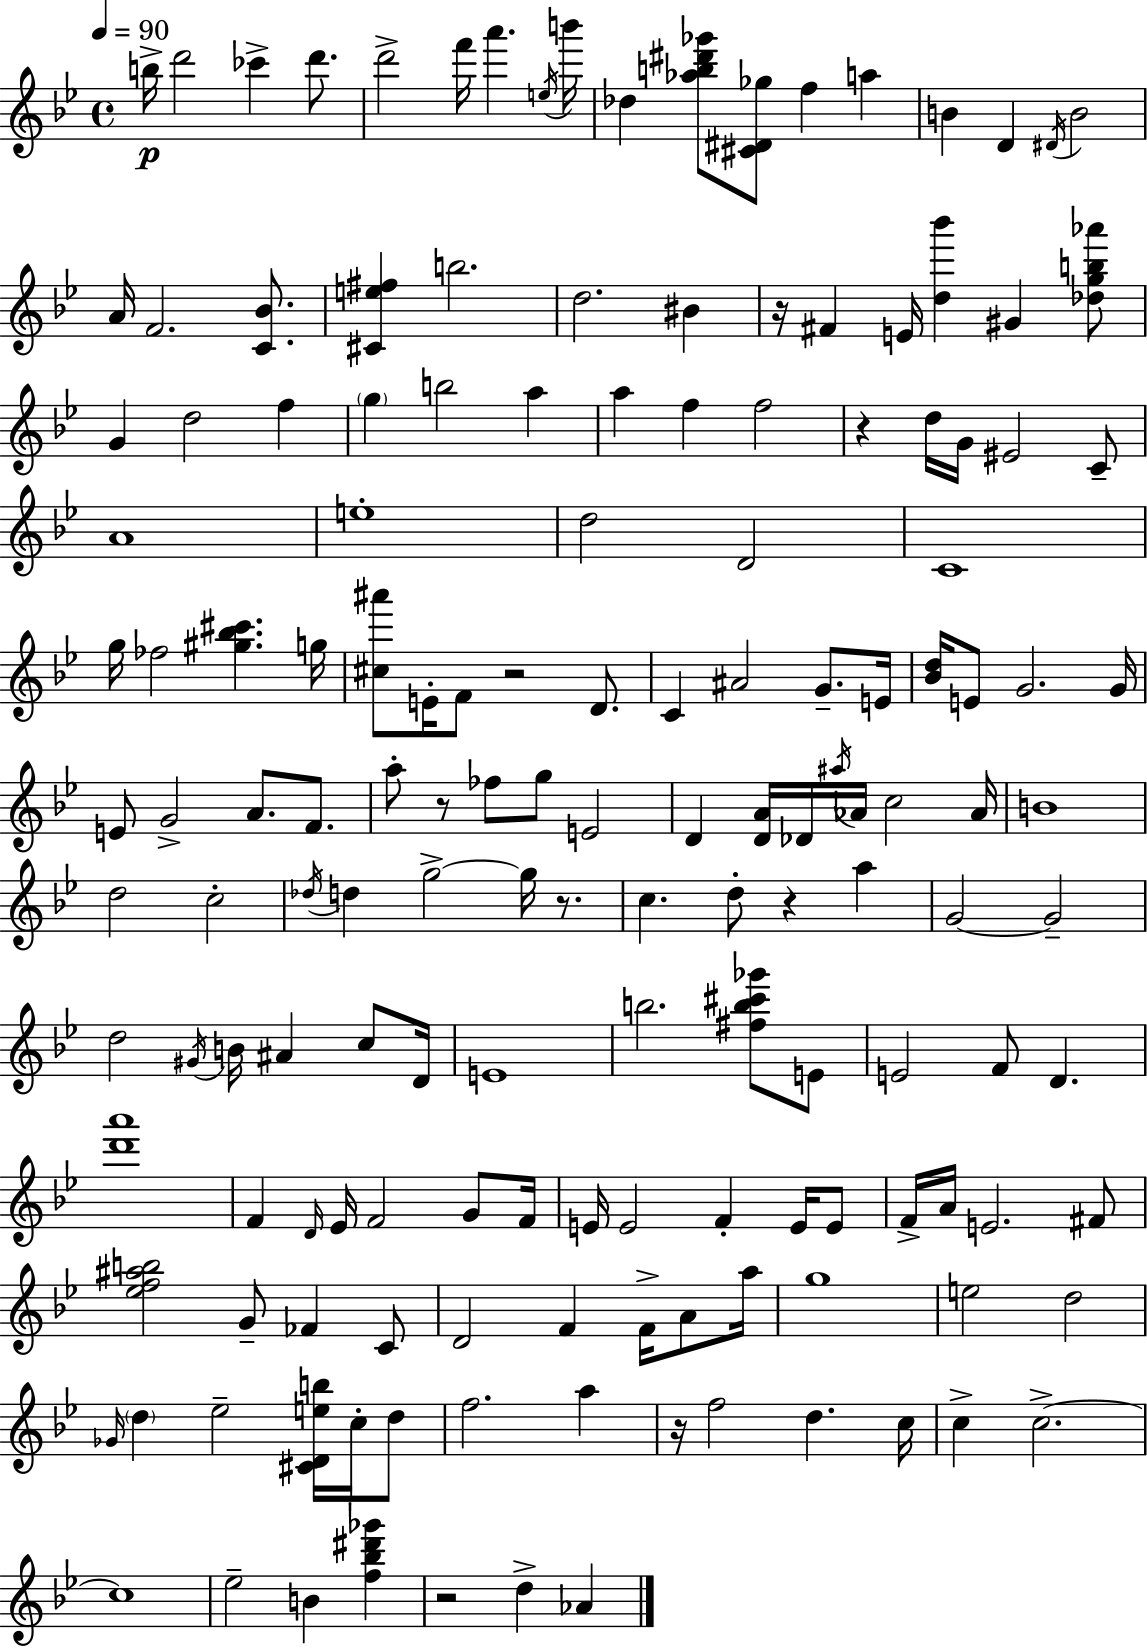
B5/s D6/h Cb6/q D6/e. D6/h F6/s A6/q. {E5/s} B6/s Db5/q [Ab5,B5,D#6,Gb6]/e [C#4,D#4,Gb5]/e F5/q A5/q B4/q D4/q {D#4/s} B4/h A4/s F4/h. [C4,Bb4]/e. [C#4,E5,F#5]/q B5/h. D5/h. B#4/q R/s F#4/q E4/s [D5,Bb6]/q G#4/q [Db5,G5,B5,Ab6]/e G4/q D5/h F5/q G5/q B5/h A5/q A5/q F5/q F5/h R/q D5/s G4/s E#4/h C4/e A4/w E5/w D5/h D4/h C4/w G5/s Fb5/h [G#5,Bb5,C#6]/q. G5/s [C#5,A#6]/e E4/s F4/e R/h D4/e. C4/q A#4/h G4/e. E4/s [Bb4,D5]/s E4/e G4/h. G4/s E4/e G4/h A4/e. F4/e. A5/e R/e Fb5/e G5/e E4/h D4/q [D4,A4]/s Db4/s {A#5/s} Ab4/s C5/h Ab4/s B4/w D5/h C5/h {Db5/s} D5/q G5/h G5/s R/e. C5/q. D5/e R/q A5/q G4/h G4/h D5/h {G#4/s} B4/s A#4/q C5/e D4/s E4/w B5/h. [F#5,B5,C#6,Gb6]/e E4/e E4/h F4/e D4/q. [D6,A6]/w F4/q {D4/s} Eb4/s F4/h G4/e F4/s E4/s E4/h F4/q E4/s E4/e F4/s A4/s E4/h. F#4/e [Eb5,F5,A#5,B5]/h G4/e Fb4/q C4/e D4/h F4/q F4/s A4/e A5/s G5/w E5/h D5/h {Gb4/s} D5/q Eb5/h [C#4,D4,E5,B5]/s C5/s D5/e F5/h. A5/q R/s F5/h D5/q. C5/s C5/q C5/h. C5/w Eb5/h B4/q [F5,Bb5,D#6,Gb6]/q R/h D5/q Ab4/q